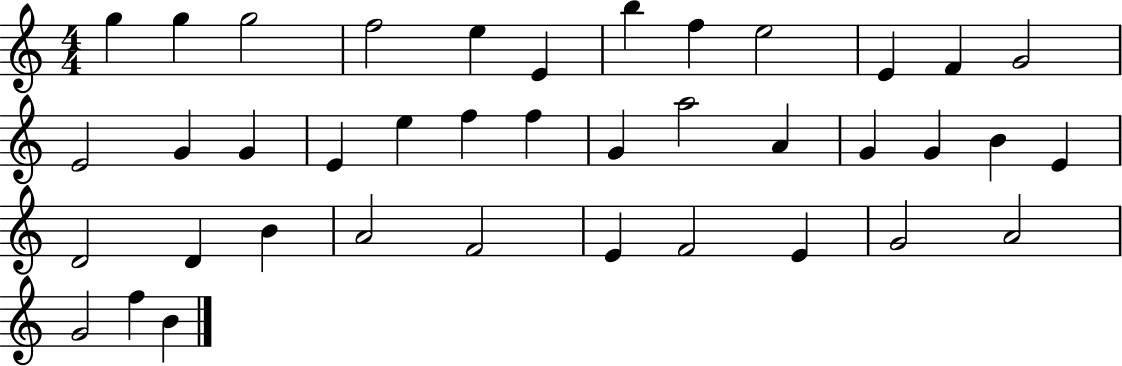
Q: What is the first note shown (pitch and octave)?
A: G5